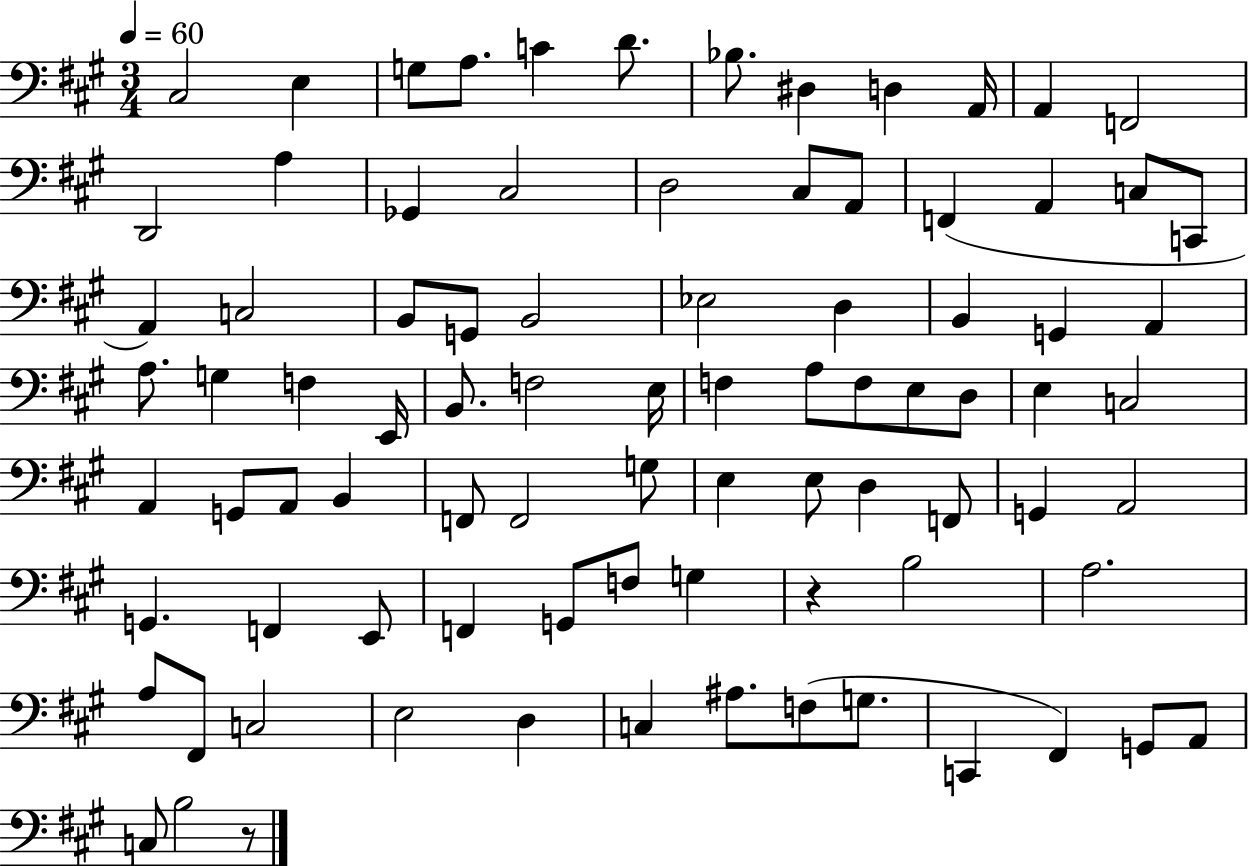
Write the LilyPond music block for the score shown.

{
  \clef bass
  \numericTimeSignature
  \time 3/4
  \key a \major
  \tempo 4 = 60
  cis2 e4 | g8 a8. c'4 d'8. | bes8. dis4 d4 a,16 | a,4 f,2 | \break d,2 a4 | ges,4 cis2 | d2 cis8 a,8 | f,4( a,4 c8 c,8 | \break a,4) c2 | b,8 g,8 b,2 | ees2 d4 | b,4 g,4 a,4 | \break a8. g4 f4 e,16 | b,8. f2 e16 | f4 a8 f8 e8 d8 | e4 c2 | \break a,4 g,8 a,8 b,4 | f,8 f,2 g8 | e4 e8 d4 f,8 | g,4 a,2 | \break g,4. f,4 e,8 | f,4 g,8 f8 g4 | r4 b2 | a2. | \break a8 fis,8 c2 | e2 d4 | c4 ais8. f8( g8. | c,4 fis,4) g,8 a,8 | \break c8 b2 r8 | \bar "|."
}